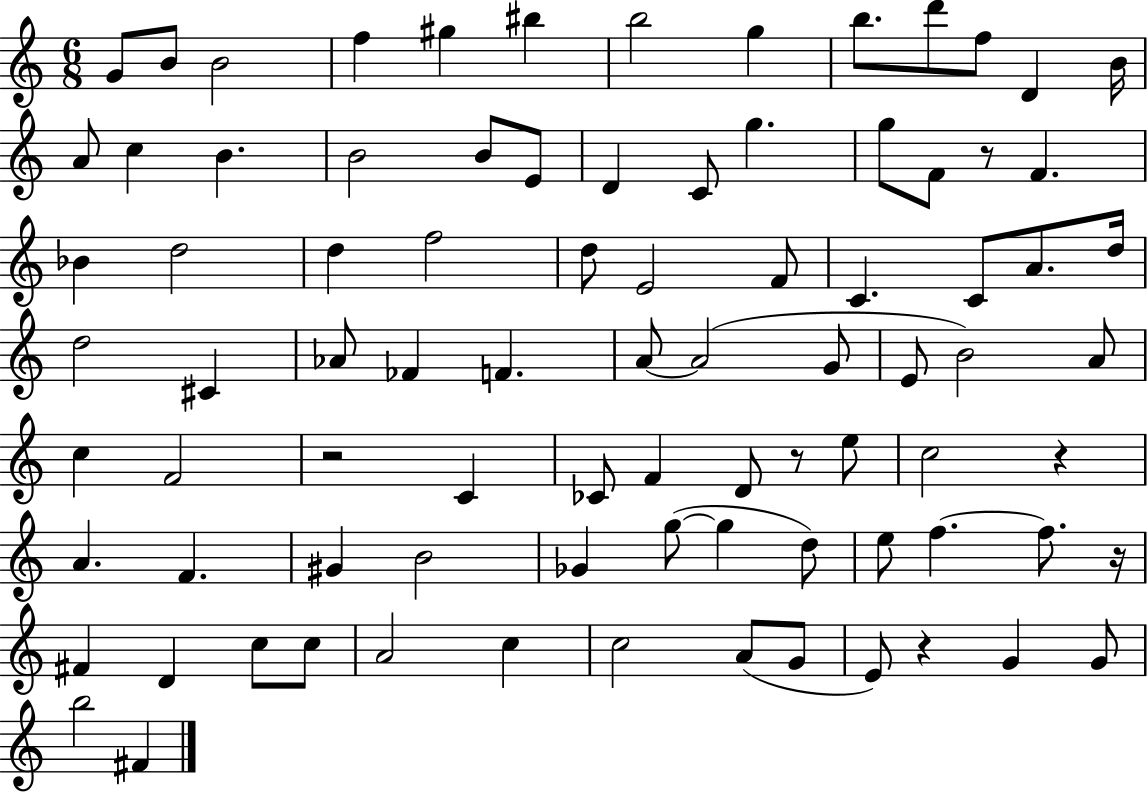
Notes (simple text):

G4/e B4/e B4/h F5/q G#5/q B#5/q B5/h G5/q B5/e. D6/e F5/e D4/q B4/s A4/e C5/q B4/q. B4/h B4/e E4/e D4/q C4/e G5/q. G5/e F4/e R/e F4/q. Bb4/q D5/h D5/q F5/h D5/e E4/h F4/e C4/q. C4/e A4/e. D5/s D5/h C#4/q Ab4/e Fb4/q F4/q. A4/e A4/h G4/e E4/e B4/h A4/e C5/q F4/h R/h C4/q Cb4/e F4/q D4/e R/e E5/e C5/h R/q A4/q. F4/q. G#4/q B4/h Gb4/q G5/e G5/q D5/e E5/e F5/q. F5/e. R/s F#4/q D4/q C5/e C5/e A4/h C5/q C5/h A4/e G4/e E4/e R/q G4/q G4/e B5/h F#4/q